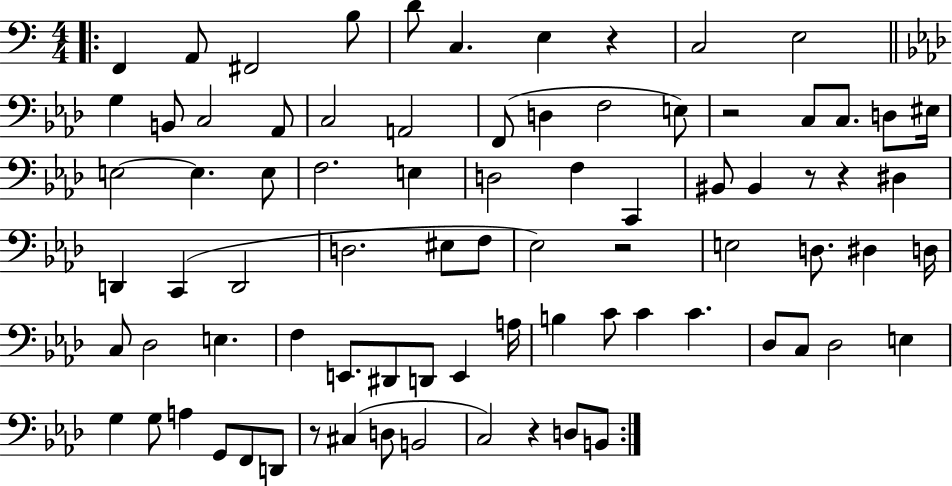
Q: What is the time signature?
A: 4/4